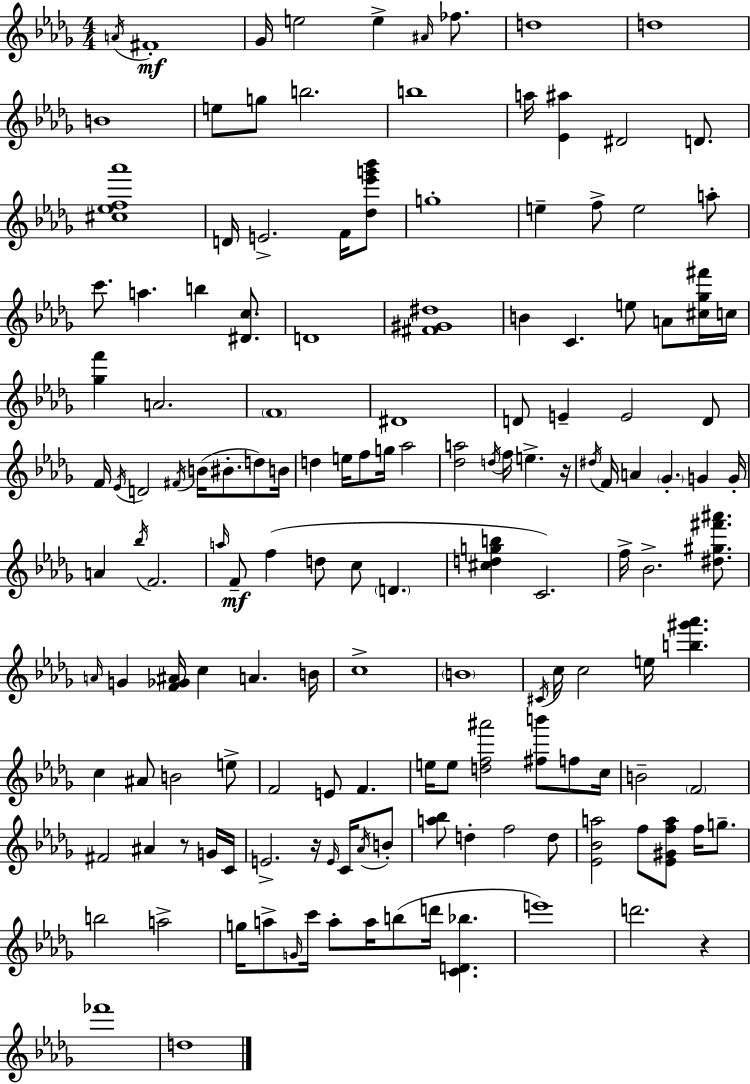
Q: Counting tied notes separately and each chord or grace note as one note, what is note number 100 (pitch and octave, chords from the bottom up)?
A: A#4